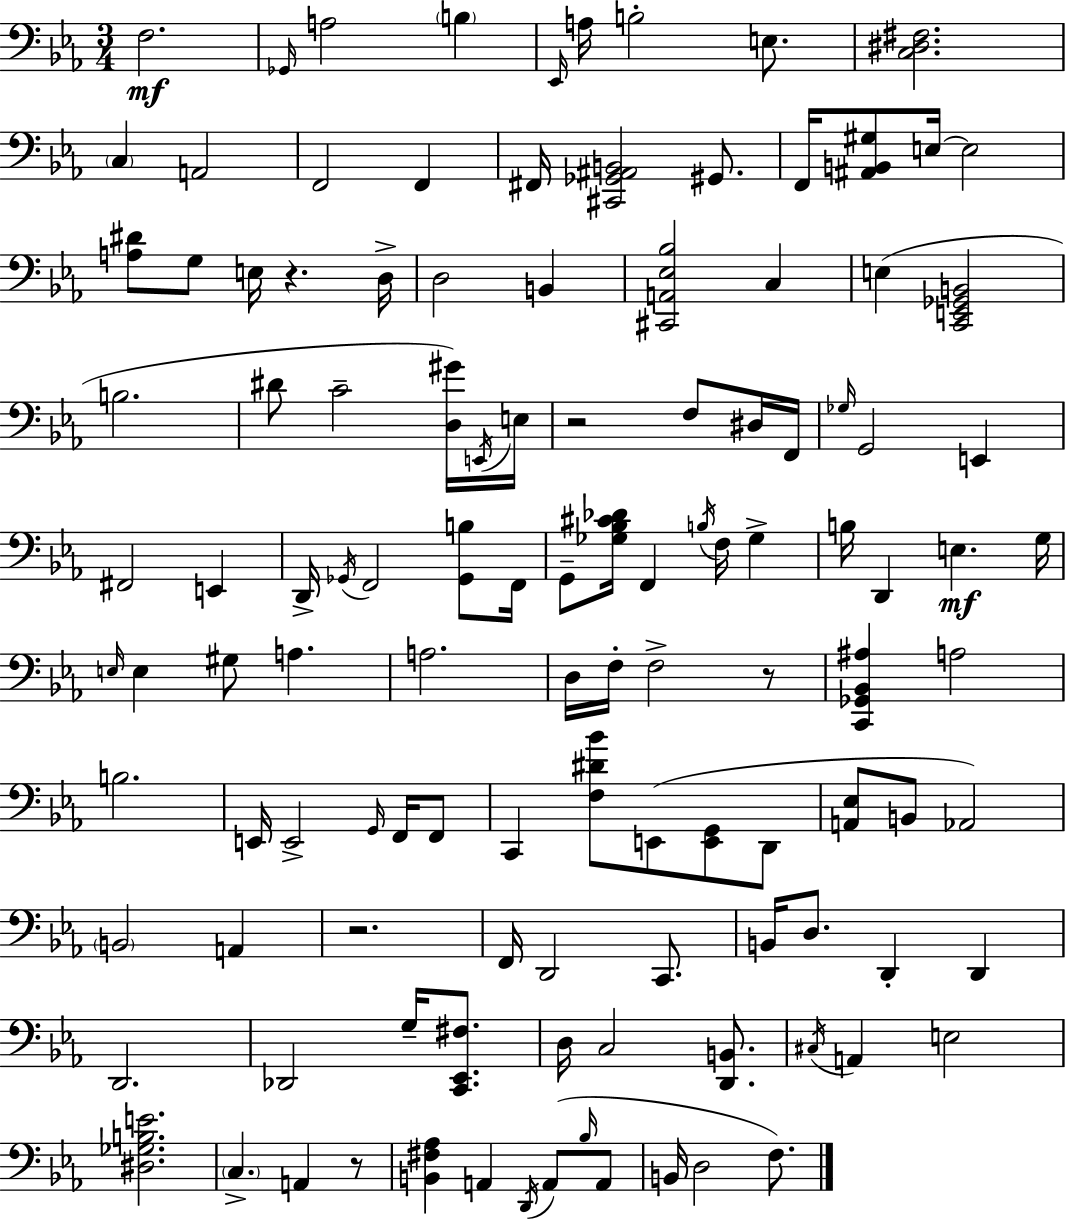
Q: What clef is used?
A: bass